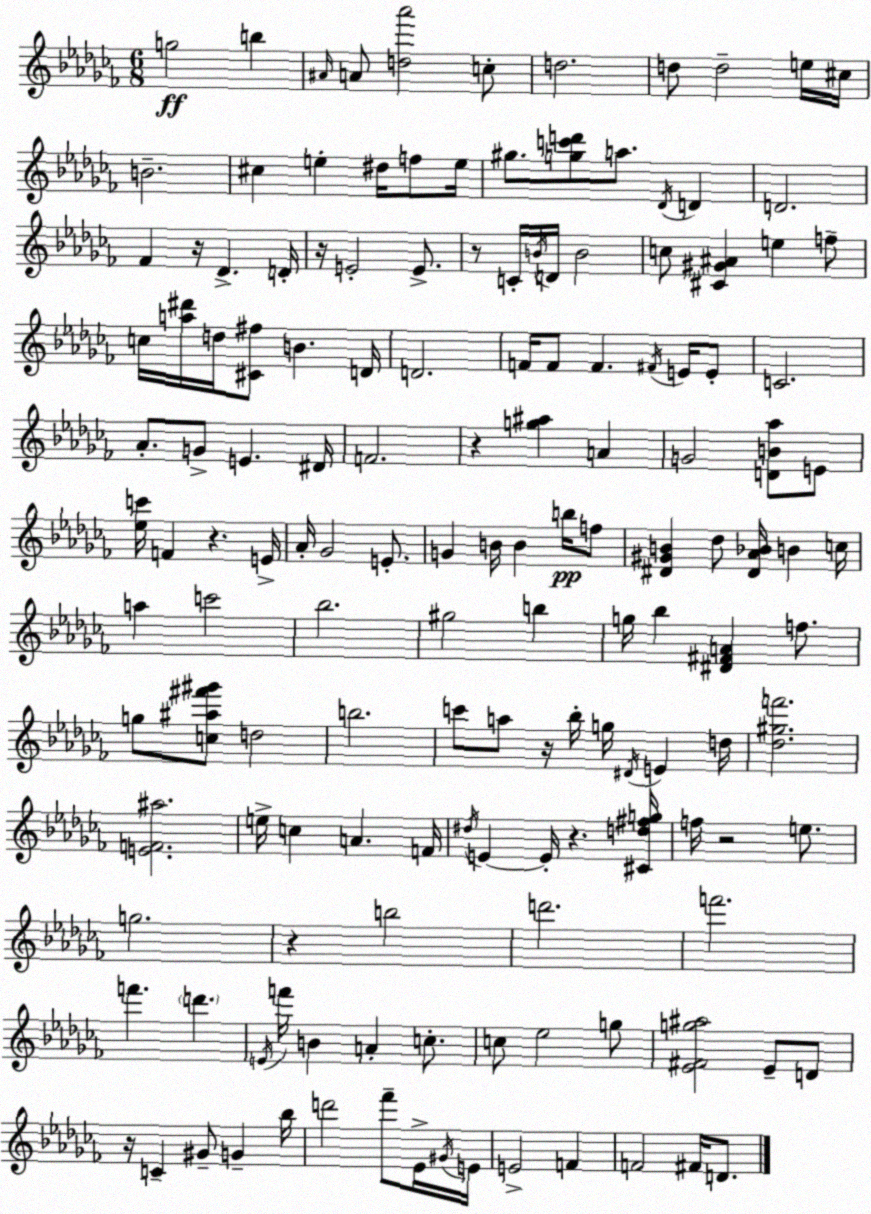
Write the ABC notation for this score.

X:1
T:
M:6/8
L:1/8
K:Abm
!ff!=g4 =b2 | {^A/2} =A [=d_a']4 .=c | =d6 | =d !tenuto!=d4 =e/2 ^c/2 |
!tenuto!=B6 | ^c2 .=e2 ^d/2 =f =e/2 | ^g3/2 [=g=c'=d'] =a3/2 {/_D/2} =D2 | =D6 |
F2 z/2 !accent!D3 .=D/2 | z/2 .=E4 !accent!=E3/2 | z .=C/2 {/=B/2} =D/2 =B4 | =c [^C^G^A]2 =e2 !tenuto!=f |
=c/2 [=a^d']/2 =d/2 [^C^f] =B3 =D/2 | =D6 | =F/2 =F =F3 {/^F/2} =E/2 .=E | =C6 |
.A3/2 !accent!=G =E3 ^D/2 | =F6 | z2 [=g^a]2 =A2 | =G4 [=D=Ba] =E |
[e=c']/2 =F2 z3 !accent!=E/2 | .A/2 G4 .=E3/2 | =G2 =B/2 =B2 !pp!=b/2 =f | [^D^G=B]2 _d [^DA_B]/2 =B2 =c/2 |
=a2 =c'4 | b6 | ^g4 =b2 | =g/2 b2 [^D^F=A]2 =f3/2 |
=g [=c^a^f'^g'] =d4 | =b6 | =c' =a z/2 .b/2 =g/2 {/^D/2} =E2 =d/2 | [d^g=f']6 |
[=E=F^a]6 | !accent!=e/2 =c2 =A3 =F/2 | {/^d/2} =E2- .=E/2 z3 [^C=d^f=g]/2 | =f/2 z4 =e3/2 |
=g6 | z2 =b4 | =d'6 | =f'6 |
=f'3 =d'3 | {/=E/2} =f'/2 =B2 .=A2 .=c3/2 | =c e4 =g | [E^F=g^a]4 !tenuto!E =D |
z/2 !tenuto!=C2 !tenuto!^G !tenuto!=G2 b/2 | =d'4 !tenuto!f' !accent!E/2 {/^G/2} =E/2 | !accent!=E4 =F2 | =F4 ^F/2 =D3/2 |]